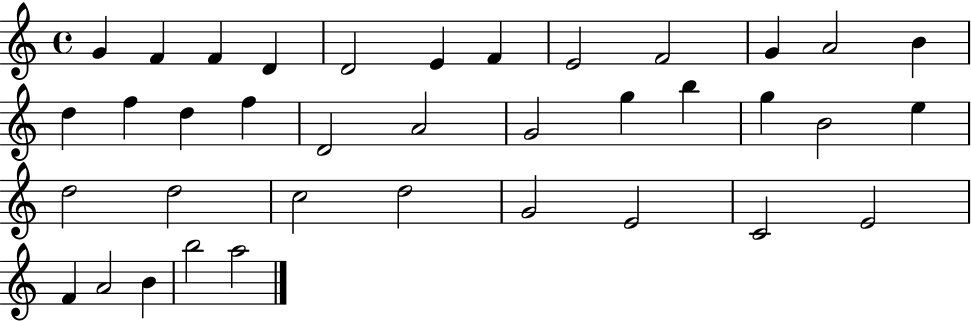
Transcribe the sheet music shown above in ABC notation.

X:1
T:
M:C
L:1/8
K:C
G2 F2 F2 D2 | D4 E2 F2 | E4 F4 | G2 A4 B2 |
d2 f2 d2 f2 | D4 A4 | G4 g2 b2 | g2 B4 e2 |
d4 d4 | c4 d4 | G4 E4 | C4 E4 |
F2 A4 B2 | b4 a4 |]